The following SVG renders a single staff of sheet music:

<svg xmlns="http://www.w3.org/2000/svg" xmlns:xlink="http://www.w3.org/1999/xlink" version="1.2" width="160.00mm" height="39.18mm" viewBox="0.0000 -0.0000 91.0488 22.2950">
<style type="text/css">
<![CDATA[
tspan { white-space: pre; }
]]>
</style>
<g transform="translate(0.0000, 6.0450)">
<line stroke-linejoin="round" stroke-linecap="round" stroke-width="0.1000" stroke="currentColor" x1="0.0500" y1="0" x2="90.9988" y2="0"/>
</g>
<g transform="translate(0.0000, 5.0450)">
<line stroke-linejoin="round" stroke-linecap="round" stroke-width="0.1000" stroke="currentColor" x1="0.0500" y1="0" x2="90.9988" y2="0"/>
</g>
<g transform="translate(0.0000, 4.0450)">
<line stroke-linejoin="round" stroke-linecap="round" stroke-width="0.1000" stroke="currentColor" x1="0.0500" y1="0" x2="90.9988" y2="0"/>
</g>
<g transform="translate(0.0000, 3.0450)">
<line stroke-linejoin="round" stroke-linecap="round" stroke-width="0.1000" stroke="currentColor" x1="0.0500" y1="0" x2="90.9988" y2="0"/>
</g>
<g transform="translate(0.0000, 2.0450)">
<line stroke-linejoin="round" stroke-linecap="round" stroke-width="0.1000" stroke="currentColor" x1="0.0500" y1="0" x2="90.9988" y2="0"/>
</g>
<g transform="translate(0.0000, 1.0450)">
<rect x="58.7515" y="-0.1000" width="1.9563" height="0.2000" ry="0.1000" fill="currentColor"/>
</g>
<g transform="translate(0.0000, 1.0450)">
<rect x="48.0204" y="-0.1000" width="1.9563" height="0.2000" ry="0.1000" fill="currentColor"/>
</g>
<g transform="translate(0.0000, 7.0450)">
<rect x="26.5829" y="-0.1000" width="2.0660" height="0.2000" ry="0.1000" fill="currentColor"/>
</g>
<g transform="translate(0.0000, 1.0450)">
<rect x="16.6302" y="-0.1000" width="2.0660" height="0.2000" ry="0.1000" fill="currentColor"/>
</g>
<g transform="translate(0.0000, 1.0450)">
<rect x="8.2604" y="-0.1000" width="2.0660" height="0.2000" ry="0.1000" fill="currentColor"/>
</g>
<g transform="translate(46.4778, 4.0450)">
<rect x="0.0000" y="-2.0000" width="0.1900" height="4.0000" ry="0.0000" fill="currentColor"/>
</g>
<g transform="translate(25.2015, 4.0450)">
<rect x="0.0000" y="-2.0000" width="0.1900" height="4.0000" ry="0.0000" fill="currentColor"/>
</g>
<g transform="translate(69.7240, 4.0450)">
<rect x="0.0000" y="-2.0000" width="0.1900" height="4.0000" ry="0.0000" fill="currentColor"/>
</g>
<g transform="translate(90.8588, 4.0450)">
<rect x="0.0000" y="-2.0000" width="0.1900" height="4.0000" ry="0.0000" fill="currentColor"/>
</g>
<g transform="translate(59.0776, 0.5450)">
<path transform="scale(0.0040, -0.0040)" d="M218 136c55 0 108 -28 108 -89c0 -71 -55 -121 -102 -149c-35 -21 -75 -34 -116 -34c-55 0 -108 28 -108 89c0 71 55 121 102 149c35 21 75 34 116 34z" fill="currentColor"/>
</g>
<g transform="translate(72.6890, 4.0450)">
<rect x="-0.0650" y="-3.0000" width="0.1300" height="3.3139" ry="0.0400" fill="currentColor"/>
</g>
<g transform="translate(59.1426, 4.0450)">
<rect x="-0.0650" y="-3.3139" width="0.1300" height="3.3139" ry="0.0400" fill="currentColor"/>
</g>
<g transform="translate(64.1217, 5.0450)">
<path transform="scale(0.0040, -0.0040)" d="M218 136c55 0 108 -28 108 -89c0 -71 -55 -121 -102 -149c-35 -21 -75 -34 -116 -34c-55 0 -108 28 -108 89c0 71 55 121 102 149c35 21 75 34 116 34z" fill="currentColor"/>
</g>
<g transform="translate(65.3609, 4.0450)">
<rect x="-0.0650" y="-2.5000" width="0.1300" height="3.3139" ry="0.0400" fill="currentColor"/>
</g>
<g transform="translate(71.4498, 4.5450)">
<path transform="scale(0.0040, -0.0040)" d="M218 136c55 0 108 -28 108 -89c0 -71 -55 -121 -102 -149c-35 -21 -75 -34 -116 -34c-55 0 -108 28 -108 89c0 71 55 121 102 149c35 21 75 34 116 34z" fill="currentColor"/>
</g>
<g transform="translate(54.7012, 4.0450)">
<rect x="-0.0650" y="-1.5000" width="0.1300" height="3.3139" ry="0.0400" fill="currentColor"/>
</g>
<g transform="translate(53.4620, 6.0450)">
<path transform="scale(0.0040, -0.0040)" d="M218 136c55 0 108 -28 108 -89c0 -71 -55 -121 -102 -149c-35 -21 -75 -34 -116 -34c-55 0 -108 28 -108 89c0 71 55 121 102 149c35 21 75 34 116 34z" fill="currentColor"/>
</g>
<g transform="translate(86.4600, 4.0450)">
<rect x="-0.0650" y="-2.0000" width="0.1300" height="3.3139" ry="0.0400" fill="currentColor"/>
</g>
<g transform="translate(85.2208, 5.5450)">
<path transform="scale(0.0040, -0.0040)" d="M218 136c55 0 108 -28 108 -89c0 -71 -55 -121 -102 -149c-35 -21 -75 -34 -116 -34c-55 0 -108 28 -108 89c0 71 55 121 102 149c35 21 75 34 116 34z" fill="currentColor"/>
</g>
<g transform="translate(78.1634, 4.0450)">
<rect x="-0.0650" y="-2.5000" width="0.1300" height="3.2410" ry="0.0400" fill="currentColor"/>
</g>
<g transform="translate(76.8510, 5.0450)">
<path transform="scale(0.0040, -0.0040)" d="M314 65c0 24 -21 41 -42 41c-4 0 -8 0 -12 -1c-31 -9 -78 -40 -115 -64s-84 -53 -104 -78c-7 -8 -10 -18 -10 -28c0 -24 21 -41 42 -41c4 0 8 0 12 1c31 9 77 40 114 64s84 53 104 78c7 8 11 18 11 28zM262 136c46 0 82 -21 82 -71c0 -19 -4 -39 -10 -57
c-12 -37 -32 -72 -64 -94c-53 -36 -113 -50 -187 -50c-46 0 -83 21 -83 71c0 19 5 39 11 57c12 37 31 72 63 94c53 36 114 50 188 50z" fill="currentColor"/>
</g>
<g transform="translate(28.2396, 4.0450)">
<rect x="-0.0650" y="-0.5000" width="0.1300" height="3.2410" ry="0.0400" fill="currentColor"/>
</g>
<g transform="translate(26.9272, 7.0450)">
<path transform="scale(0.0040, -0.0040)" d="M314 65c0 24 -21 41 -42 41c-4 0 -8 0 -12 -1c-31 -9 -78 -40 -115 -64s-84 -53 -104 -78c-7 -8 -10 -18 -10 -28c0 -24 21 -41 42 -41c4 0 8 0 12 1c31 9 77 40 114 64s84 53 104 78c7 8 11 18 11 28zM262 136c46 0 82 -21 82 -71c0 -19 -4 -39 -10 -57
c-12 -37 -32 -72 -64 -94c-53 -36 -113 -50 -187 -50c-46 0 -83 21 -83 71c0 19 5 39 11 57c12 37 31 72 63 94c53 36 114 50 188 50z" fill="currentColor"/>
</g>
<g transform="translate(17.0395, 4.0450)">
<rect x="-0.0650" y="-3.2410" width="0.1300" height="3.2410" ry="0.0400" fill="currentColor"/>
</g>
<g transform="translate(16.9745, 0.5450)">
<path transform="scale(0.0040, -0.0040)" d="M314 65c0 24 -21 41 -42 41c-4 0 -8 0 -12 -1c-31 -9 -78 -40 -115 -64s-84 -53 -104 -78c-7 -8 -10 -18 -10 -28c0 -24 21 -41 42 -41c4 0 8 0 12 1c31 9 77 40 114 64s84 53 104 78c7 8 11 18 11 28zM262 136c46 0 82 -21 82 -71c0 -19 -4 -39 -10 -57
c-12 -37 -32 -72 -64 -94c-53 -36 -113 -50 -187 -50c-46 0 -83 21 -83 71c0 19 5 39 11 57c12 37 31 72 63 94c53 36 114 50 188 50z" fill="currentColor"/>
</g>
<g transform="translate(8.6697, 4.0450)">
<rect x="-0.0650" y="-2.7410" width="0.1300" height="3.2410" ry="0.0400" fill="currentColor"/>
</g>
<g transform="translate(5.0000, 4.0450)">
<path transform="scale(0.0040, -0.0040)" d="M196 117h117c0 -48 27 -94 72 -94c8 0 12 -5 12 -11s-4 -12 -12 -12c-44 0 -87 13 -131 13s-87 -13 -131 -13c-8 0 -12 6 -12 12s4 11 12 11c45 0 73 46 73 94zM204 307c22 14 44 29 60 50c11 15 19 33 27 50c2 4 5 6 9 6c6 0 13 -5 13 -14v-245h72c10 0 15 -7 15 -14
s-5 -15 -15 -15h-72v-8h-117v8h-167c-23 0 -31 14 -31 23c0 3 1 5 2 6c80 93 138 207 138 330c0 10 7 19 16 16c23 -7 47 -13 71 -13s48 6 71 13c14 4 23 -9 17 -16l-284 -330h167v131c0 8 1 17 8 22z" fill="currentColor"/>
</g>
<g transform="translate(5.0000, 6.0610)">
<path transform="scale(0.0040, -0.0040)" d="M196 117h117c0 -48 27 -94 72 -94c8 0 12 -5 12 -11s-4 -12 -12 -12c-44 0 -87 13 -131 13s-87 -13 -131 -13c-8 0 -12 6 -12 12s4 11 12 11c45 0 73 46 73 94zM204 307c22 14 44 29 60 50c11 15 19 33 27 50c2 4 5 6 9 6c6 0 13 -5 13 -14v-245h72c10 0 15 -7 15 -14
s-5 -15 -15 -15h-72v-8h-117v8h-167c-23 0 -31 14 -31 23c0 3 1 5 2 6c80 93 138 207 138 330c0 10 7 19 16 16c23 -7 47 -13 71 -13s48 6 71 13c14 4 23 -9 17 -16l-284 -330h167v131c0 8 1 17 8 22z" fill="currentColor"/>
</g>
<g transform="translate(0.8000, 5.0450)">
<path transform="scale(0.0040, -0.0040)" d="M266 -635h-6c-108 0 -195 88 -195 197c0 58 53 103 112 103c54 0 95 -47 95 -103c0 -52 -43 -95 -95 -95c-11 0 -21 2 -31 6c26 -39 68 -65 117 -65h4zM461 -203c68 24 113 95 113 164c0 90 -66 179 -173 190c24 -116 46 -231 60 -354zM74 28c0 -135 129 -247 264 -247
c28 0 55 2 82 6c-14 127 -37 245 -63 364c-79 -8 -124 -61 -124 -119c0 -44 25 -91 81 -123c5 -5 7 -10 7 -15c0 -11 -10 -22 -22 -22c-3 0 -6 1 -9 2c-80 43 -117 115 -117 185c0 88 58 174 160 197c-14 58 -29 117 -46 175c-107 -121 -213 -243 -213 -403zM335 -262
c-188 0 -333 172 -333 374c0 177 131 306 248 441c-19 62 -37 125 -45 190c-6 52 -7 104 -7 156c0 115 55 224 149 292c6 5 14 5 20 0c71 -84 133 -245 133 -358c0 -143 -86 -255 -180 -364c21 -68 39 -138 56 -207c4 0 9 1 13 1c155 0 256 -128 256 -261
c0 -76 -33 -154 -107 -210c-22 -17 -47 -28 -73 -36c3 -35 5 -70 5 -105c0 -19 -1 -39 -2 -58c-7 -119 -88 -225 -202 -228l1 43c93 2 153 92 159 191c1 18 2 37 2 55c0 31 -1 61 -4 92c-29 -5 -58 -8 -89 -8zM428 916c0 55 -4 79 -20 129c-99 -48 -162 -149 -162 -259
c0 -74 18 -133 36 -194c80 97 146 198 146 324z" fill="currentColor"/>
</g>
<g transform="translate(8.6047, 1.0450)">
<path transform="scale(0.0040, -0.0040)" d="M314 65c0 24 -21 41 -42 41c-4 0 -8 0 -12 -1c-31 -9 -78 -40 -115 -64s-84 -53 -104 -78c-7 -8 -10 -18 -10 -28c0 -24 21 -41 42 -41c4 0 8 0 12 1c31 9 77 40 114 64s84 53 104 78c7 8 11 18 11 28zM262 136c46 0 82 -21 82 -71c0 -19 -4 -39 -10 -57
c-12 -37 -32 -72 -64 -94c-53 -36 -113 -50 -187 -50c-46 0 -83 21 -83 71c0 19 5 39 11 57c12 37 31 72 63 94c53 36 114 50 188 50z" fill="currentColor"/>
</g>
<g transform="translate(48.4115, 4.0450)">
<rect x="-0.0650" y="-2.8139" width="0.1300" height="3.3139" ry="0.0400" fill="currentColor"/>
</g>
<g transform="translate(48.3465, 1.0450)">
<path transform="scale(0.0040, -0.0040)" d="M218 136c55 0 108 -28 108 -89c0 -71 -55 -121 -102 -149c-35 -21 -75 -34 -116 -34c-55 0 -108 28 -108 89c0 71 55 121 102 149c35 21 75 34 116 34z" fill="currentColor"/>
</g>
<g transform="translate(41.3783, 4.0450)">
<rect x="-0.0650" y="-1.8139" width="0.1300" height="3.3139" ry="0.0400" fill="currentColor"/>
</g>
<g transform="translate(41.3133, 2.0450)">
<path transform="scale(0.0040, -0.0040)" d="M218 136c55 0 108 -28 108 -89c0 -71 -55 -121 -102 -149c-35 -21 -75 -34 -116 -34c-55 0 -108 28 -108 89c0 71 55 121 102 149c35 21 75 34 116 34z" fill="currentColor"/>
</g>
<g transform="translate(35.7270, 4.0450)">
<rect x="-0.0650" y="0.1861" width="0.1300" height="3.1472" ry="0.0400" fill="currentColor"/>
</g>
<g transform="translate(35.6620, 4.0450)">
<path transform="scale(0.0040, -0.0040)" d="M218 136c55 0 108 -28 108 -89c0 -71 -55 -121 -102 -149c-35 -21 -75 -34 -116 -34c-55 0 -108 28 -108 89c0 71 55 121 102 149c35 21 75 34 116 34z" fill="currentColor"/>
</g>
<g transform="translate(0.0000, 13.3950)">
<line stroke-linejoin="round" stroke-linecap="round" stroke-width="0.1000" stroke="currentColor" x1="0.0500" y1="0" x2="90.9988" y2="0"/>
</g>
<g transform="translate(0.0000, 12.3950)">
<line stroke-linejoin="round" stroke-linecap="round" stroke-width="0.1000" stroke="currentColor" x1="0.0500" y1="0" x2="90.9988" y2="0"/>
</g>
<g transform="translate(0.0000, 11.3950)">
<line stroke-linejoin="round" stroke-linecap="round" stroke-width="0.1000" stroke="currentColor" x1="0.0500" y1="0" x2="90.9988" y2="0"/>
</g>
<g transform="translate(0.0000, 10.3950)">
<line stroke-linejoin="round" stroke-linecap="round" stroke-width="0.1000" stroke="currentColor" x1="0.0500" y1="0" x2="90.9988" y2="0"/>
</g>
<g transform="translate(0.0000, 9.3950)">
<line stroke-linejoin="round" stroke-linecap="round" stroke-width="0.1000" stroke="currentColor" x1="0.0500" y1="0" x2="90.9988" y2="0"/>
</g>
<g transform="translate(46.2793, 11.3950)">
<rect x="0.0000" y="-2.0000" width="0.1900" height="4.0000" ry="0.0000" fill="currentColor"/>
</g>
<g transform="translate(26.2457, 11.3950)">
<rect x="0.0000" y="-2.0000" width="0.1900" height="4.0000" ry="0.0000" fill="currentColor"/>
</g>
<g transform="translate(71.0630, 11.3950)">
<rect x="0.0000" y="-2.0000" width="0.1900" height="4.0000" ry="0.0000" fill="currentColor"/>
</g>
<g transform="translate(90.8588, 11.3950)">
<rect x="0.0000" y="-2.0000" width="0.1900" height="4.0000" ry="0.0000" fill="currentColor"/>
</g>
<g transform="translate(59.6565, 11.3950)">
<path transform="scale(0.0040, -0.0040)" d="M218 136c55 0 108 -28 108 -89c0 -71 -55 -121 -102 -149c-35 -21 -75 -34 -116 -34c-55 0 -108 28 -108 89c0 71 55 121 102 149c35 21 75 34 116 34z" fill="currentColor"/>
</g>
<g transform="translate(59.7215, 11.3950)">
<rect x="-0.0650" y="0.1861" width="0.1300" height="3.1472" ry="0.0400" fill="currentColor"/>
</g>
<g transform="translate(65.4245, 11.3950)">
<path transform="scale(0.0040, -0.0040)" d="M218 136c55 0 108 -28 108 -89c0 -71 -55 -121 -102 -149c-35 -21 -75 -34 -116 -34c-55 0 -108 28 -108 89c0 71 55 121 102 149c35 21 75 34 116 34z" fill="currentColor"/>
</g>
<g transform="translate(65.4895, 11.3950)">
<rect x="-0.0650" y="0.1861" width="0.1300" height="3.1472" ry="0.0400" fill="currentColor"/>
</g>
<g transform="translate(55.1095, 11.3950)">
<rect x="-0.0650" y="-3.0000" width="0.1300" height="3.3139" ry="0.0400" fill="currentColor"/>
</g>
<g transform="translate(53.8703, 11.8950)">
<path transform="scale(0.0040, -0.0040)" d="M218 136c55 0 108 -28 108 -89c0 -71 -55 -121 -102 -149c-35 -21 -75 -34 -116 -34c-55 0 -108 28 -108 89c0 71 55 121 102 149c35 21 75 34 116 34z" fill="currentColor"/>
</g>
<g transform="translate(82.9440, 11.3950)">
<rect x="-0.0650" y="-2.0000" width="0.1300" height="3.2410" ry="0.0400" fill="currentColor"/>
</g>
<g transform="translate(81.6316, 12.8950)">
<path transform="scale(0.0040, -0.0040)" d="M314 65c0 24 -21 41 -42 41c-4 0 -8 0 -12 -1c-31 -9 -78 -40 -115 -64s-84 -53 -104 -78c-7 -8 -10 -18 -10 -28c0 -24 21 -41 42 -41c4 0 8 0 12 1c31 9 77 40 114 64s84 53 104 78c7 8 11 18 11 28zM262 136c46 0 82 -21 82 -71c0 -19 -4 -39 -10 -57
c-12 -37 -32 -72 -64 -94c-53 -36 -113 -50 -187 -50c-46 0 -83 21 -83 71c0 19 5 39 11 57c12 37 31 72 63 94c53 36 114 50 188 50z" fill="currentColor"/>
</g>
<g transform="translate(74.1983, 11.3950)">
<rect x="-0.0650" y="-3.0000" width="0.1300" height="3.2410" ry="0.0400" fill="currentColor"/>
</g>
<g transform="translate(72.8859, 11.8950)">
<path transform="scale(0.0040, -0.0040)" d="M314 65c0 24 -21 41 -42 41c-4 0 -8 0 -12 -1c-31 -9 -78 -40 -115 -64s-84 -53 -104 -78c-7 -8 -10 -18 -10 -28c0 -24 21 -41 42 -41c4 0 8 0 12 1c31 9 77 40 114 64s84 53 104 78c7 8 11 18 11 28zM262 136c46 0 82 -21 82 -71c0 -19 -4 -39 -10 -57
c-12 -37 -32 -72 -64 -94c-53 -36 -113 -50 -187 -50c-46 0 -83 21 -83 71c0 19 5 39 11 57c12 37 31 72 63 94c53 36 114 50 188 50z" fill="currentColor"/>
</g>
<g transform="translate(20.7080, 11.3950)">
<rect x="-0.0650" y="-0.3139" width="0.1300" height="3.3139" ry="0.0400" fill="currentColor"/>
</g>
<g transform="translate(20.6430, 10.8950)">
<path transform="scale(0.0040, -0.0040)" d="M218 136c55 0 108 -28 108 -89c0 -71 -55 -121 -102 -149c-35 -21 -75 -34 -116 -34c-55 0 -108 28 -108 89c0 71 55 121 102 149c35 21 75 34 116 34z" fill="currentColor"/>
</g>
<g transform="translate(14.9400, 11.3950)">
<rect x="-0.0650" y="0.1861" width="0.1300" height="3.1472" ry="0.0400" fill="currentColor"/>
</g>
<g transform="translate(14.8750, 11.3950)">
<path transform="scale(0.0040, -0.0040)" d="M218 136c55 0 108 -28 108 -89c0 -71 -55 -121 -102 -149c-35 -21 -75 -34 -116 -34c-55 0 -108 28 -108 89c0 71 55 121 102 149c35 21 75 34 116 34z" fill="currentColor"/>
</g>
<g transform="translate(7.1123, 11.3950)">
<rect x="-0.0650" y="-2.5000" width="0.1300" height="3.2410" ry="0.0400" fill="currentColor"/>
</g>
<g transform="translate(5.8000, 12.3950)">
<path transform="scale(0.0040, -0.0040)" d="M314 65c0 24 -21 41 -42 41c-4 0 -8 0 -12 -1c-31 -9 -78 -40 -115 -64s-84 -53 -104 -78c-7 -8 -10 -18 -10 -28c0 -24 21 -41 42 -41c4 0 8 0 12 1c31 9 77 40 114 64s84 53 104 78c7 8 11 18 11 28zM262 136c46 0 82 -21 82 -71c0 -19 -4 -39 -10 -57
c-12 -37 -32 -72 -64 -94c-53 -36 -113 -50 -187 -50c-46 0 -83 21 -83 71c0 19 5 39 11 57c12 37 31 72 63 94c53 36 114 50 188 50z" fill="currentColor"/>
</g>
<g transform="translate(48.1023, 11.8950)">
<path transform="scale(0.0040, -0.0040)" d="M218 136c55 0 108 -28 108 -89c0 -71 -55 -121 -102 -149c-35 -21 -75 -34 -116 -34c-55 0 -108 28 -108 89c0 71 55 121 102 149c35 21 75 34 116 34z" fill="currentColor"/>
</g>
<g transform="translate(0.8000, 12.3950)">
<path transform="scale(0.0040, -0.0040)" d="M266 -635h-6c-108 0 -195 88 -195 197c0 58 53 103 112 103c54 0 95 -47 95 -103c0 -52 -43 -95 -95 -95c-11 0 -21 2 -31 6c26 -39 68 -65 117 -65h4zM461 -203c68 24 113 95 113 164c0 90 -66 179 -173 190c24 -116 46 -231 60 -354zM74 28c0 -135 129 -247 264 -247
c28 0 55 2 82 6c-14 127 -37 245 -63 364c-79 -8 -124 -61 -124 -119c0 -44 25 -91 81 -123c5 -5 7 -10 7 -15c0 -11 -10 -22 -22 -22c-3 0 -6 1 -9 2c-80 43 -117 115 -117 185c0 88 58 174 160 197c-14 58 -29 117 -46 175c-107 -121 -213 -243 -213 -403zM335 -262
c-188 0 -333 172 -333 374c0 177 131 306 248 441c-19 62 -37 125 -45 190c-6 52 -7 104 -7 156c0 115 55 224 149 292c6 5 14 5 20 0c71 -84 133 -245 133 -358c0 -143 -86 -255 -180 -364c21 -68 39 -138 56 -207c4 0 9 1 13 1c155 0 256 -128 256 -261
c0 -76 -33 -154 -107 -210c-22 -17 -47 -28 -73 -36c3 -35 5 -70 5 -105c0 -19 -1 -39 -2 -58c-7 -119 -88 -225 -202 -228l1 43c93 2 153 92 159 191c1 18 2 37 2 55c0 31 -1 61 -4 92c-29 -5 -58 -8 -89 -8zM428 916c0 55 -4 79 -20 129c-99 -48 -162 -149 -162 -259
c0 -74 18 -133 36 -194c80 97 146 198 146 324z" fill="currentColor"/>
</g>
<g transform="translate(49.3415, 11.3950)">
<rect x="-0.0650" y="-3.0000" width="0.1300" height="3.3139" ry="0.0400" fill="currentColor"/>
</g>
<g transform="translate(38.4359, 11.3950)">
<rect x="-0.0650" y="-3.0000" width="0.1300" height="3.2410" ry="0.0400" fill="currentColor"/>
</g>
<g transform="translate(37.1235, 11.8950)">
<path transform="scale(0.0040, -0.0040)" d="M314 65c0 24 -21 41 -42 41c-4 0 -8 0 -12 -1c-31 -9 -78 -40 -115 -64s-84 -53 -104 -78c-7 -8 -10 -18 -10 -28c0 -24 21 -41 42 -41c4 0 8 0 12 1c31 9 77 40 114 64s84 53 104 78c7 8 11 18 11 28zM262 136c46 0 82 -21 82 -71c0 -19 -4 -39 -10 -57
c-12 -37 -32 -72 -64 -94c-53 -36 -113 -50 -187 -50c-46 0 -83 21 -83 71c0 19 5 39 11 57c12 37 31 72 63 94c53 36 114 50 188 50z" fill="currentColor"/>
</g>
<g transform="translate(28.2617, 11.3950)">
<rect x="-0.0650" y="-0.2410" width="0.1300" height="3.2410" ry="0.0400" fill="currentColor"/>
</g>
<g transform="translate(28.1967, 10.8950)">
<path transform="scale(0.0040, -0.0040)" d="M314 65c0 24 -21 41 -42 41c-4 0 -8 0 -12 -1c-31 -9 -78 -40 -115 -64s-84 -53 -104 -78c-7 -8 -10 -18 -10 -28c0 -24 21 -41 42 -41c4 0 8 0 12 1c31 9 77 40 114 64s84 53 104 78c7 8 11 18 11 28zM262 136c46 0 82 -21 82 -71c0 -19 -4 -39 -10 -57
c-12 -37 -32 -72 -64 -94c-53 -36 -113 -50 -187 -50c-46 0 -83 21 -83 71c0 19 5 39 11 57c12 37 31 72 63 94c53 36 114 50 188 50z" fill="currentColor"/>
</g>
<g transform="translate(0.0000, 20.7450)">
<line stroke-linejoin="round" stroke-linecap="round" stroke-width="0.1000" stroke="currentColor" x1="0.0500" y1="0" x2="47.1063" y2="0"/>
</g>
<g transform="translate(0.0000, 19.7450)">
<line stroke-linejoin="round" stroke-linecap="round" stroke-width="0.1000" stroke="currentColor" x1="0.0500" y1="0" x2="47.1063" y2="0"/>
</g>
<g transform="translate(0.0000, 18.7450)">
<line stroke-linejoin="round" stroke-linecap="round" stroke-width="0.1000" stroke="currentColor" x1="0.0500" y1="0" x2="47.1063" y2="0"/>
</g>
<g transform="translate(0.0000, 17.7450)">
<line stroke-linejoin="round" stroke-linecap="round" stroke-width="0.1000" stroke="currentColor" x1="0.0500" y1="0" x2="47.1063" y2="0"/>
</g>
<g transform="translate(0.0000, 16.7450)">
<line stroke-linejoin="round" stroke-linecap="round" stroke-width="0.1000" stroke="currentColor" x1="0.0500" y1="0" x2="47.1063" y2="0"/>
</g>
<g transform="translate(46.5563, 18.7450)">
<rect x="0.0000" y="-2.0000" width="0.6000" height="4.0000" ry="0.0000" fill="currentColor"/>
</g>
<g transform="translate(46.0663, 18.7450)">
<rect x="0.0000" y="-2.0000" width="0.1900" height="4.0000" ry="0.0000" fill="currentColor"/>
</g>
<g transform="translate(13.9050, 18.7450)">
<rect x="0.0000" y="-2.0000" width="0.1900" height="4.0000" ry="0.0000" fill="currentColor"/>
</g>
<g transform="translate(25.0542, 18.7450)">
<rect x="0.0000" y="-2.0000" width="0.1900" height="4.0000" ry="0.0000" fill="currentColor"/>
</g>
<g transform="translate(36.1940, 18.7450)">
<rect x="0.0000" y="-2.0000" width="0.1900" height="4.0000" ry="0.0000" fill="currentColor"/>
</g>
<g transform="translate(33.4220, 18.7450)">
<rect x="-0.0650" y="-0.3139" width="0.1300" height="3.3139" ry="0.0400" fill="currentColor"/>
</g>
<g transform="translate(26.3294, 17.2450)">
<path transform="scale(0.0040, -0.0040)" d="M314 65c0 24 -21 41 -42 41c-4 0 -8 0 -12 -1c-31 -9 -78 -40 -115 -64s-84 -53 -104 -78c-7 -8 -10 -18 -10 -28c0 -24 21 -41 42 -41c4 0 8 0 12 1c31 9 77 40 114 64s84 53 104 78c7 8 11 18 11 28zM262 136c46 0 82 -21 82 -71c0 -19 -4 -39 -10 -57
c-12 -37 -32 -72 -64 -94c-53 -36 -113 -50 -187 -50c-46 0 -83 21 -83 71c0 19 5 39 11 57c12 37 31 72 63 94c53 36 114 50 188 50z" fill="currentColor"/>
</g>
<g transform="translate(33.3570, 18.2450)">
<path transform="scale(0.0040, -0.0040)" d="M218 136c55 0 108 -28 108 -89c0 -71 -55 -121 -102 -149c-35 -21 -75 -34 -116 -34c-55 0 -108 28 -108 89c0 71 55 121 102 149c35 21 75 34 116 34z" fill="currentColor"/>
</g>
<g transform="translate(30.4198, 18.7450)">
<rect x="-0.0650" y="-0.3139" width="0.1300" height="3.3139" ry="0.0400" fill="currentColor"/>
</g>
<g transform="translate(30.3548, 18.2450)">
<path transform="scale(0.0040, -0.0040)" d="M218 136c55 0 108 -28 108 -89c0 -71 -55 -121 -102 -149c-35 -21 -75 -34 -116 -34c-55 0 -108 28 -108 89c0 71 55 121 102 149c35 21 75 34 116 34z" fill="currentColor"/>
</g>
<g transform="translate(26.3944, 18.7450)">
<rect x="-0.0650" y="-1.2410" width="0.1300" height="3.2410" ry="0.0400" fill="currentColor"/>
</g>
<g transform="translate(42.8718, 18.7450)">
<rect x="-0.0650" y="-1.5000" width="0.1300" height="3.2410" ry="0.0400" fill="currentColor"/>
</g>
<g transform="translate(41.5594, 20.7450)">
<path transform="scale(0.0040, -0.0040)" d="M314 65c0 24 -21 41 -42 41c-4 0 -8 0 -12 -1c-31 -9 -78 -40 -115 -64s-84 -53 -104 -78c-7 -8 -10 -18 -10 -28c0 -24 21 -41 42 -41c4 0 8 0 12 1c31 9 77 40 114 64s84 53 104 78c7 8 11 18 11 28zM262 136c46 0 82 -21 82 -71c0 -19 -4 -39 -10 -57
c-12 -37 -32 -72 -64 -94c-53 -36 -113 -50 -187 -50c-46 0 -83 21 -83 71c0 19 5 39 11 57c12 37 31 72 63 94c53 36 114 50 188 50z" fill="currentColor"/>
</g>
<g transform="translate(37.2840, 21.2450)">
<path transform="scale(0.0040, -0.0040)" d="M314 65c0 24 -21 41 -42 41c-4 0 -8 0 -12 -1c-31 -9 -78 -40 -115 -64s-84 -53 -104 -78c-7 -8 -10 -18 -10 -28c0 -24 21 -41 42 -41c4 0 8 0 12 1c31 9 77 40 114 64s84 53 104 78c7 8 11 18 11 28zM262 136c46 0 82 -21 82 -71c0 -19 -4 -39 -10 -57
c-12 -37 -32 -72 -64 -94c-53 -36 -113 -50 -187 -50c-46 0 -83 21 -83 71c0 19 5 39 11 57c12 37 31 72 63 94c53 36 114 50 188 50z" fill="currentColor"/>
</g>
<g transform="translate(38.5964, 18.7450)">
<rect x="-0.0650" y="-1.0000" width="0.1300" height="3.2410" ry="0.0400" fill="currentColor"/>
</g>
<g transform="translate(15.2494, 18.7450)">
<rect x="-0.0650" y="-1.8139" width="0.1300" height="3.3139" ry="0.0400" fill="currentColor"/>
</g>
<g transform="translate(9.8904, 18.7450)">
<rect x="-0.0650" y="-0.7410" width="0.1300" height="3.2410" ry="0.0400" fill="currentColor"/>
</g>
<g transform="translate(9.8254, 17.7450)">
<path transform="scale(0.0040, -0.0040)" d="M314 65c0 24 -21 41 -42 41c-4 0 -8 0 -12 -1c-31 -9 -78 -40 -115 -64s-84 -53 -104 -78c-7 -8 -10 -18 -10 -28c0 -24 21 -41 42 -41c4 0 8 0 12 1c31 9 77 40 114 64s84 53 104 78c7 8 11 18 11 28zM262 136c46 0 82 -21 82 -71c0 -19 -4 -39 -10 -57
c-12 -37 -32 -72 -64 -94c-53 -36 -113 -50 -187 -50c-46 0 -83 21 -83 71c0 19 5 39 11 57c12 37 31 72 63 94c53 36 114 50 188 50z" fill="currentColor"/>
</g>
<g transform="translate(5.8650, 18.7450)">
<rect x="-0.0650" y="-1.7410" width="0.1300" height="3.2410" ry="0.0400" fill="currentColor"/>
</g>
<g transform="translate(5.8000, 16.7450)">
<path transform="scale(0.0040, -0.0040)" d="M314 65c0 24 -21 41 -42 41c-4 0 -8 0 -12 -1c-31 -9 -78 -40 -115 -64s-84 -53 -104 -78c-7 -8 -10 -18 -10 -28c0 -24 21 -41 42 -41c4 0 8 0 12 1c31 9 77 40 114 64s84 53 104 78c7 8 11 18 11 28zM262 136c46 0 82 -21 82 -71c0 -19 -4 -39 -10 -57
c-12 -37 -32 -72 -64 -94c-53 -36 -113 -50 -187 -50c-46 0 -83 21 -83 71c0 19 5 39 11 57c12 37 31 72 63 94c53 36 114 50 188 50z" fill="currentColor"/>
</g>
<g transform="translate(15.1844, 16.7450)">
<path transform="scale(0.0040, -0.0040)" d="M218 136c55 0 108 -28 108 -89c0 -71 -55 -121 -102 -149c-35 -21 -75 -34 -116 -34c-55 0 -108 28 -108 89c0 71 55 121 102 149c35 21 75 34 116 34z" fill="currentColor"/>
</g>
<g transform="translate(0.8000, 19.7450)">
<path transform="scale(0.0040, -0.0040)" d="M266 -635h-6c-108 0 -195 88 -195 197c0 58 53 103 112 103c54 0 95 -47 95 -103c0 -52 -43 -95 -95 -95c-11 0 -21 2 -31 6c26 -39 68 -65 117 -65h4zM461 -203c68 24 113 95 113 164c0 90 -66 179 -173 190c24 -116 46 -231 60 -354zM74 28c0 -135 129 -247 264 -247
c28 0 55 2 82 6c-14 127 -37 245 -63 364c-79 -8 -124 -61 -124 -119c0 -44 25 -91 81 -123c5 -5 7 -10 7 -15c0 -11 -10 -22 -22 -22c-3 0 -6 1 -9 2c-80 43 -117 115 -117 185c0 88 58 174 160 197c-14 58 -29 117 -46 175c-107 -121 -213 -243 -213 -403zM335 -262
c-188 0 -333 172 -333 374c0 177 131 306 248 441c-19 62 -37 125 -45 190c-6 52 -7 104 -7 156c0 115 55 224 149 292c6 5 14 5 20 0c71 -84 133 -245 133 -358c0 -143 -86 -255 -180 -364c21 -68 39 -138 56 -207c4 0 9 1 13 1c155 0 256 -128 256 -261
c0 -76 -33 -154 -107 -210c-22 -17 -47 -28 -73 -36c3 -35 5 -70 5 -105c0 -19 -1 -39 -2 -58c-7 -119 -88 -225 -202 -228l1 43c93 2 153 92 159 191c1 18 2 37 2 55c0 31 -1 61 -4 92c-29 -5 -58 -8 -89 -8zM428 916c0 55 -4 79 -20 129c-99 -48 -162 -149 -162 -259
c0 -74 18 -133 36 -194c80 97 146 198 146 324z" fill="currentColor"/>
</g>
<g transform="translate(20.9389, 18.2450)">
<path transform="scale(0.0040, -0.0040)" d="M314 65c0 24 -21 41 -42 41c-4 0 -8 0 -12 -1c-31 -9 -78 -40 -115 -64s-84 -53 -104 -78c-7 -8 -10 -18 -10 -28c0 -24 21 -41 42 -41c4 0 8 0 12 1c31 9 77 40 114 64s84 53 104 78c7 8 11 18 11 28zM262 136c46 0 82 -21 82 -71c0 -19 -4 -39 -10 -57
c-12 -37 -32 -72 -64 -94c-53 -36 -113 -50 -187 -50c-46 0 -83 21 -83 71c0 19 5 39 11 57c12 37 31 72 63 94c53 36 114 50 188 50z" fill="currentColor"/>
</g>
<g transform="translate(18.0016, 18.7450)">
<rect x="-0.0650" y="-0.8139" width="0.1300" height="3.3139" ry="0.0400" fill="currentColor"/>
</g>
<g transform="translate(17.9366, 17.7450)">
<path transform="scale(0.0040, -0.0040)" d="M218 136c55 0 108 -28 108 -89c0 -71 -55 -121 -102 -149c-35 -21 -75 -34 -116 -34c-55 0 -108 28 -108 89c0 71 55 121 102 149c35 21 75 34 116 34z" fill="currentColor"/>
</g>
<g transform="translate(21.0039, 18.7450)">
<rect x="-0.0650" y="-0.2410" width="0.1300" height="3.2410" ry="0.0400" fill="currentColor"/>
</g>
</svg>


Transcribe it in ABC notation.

X:1
T:
M:4/4
L:1/8
K:C
a4 b4 | C4 B2 f2 | a2 E2 b2 G2 | A2 G4 F2 |
G4 B2 c2 | c4 A4 | A2 A2 B2 B2 | A4 F4 |
f4 d4 | f2 d2 c4 | e4 c2 c2 | D4 E4 |]